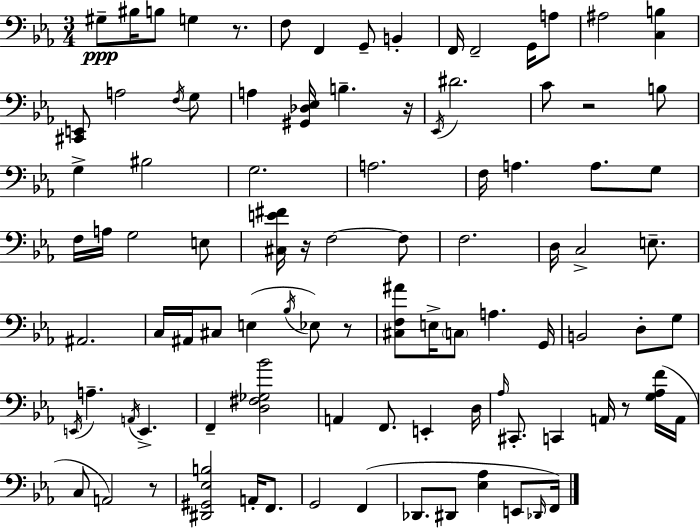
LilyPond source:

{
  \clef bass
  \numericTimeSignature
  \time 3/4
  \key ees \major
  gis8--\ppp bis16 b8 g4 r8. | f8 f,4 g,8-- b,4-. | f,16 f,2-- g,16 a8 | ais2 <c b>4 | \break <cis, e,>8 a2 \acciaccatura { f16 } g8 | a4 <gis, des ees>16 b4.-- r16 | \acciaccatura { ees,16 } dis'2. | c'8 r2 b8 | \break g4-> bis2 | g2. | a2. | f16 a4. a8. g8 | \break f16 a16 g2 e8 | <cis e' fis'>16 r16 f2~ f8 | f2. | d16 c2-> e8.-- | \break ais,2. | c16 ais,16 cis8 e4( \acciaccatura { bes16 } ees8) r8 | <cis f ais'>8 e16-> \parenthesize c8 a4. g,16 | b,2 d8-. g8 | \break \acciaccatura { e,16 } a4.-- \acciaccatura { a,16 } e,4.-> | f,4-- <d fis ges bes'>2 | a,4 f,8. e,4-. d16 | \grace { aes16 } cis,8.-. c,4 a,16 r8 <g aes f'>16( a,16 | \break c8 a,2) r8 | <dis, gis, ees b>2 a,16-. f,8. | g,2 f,4( | des,8. dis,8 <ees aes>4 e,8 \grace { des,16 }) f,16 | \break \bar "|."
}